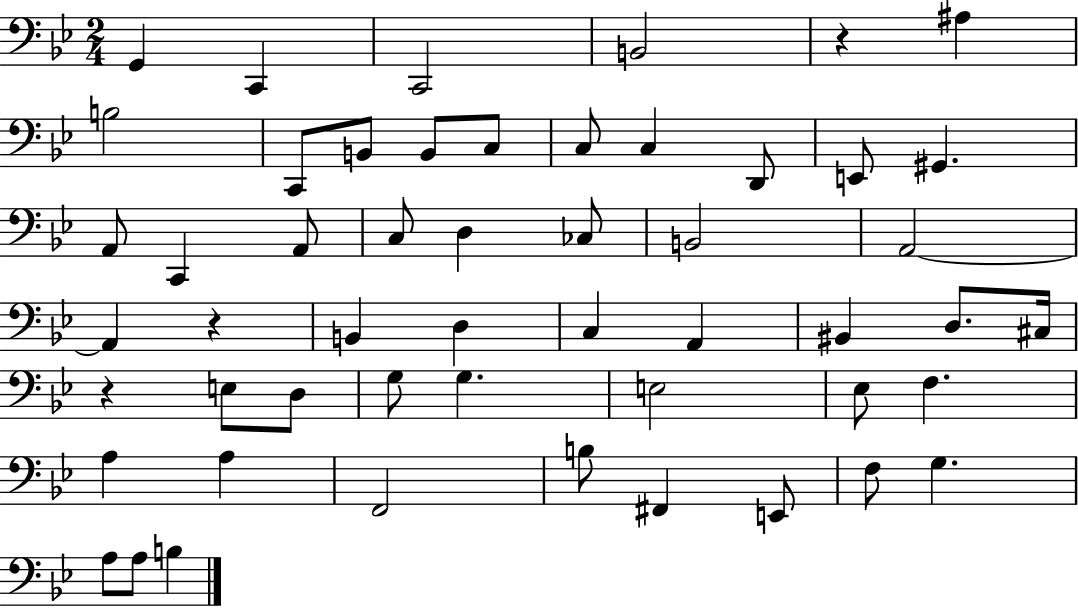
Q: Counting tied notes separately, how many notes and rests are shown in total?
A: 52